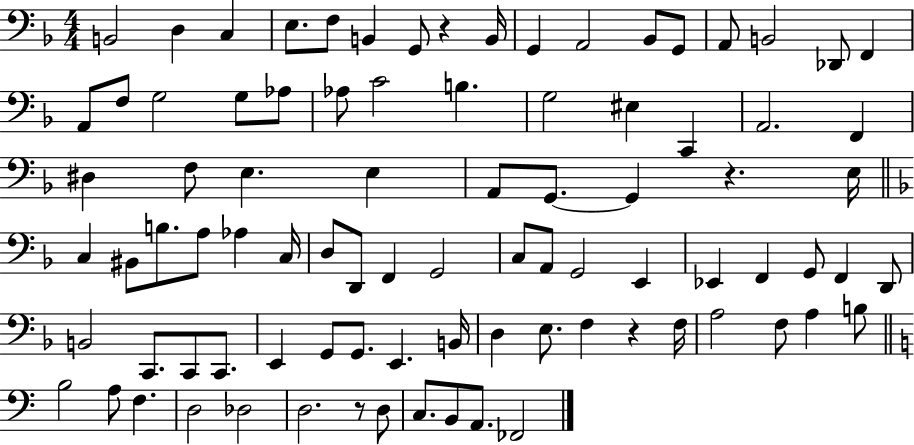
X:1
T:
M:4/4
L:1/8
K:F clef=bass
=B,,4 D,2 C,2 | E,3/2 F, =B,,2 G,, z2 =B,,/2 | G,,2 A,,4 B,, G,, | A,, =B,,4 _D,, F,,2 |
A,, F, G,4 G, _A, | _A, C4 =B,3 | G,4 ^E,2 C,,2 | A,,6 F,,2 |
^D,2 F, E,3 E,2 | A,, G,,3/2- G,,2 z3 E,/2 ||
K:Dm clef=bass
C,2 ^B,, =B,3/2 A, _A,2 C,/2 | D, D,, F,,2 G,,4 | C, A,, G,,4 E,,2 | _E,,2 F,,2 G,, F,,2 D,, |
=B,,4 C,,3/2 C,, C,,3/2 | E,,2 G,, G,,3/2 E,,3 =B,,/2 | D,2 E,3/2 F,2 z2 F,/2 | A,4 F, A,2 =B, ||
K:C clef=bass
B,4 A, F,3 | D,4 _D,4 | D,6 z D, | C,3/2 B,, A,,3/2 _F,,4 |]